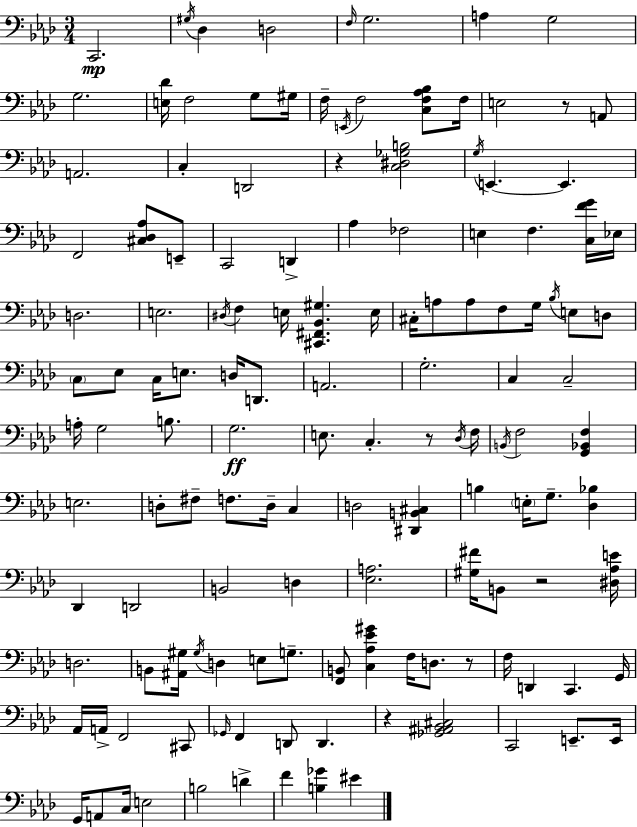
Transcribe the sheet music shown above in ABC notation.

X:1
T:
M:3/4
L:1/8
K:Ab clef=bass
!mp!C,,6 | {/^G,/2} D,2 =D,4 | {F,/2} G,6 | =A,2 G,4 |
G,6 | [=E,D]/2 F,4 G, ^G,/2 | !tenuto!F,/2 {/=E,,/2} F,4 [C,F,A,B,] F,/2 | =E,4 z =A,, |
=A,,6 | .C,2 =D,,4 | z2 [C,^D,_G,=B,]4 | {/G,/2} =E,,3- =E,,3 |
F,,4 [^C,D,A,] !tenuto!=E,, | C,,4 !accent!=D,,2 | A,2 _F,4 | =E,2 F,3 [C,FG]/2 _E,/2 |
=D,6 | =E,6 | {/^D,/2} F,2 =E,/2 [^C,,^F,,B,,^G,]3 =E,/2 | .^C,/2 =A, =A, F, G,/2 {/B,/2} =E, =D, |
C, E, C,/2 =E,3/2 =D,/2 =D,,3/2 | =A,,6 | .G,6 | C,2 !tenuto!C,4 |
.=A,/2 G,4 =B,3/2 | !ff!G,6 | =E,3/2 .C,3 z {/D,/2} F,/2 | {/=B,,/2} F,4 [G,,_B,,F,]2 |
=E,6 | .=D, !tenuto!^F, =F,3/2 !tenuto!=D,/2 C,2 | =D,4 [^D,,=B,,^C,]2 | =B,2 .=E,/2 !tenuto!G,3/2 [D,_B,]2 |
D,,2 =D,,4 | =B,,4 =D,2 | [E,=A,]6 | [^G,^F]/2 =B,, z4 [^D,A,=E]/2 |
=D,6 | =B,, [^A,,^G,]/2 {/^G,/2} =D,2 =E, !tenuto!=G,3/2 | [F,,=B,,] [C,A,E^G]2 F,/2 =D,3/2 z | F,/2 =D,,2 C,,3 G,,/2 |
A,,/2 !accent!=A,,/2 F,,4 ^C,, | {_G,,/2} F,,2 =D,, =D,,3 | z2 [_G,,^A,,B,,^C,]4 | C,,4 !tenuto!=E,,3/2 =E,,/2 |
G,,/2 =A,, C,/2 =E,4 | =B,4 !accent!=D2 | F2 [=B,_G]2 ^E2 |]